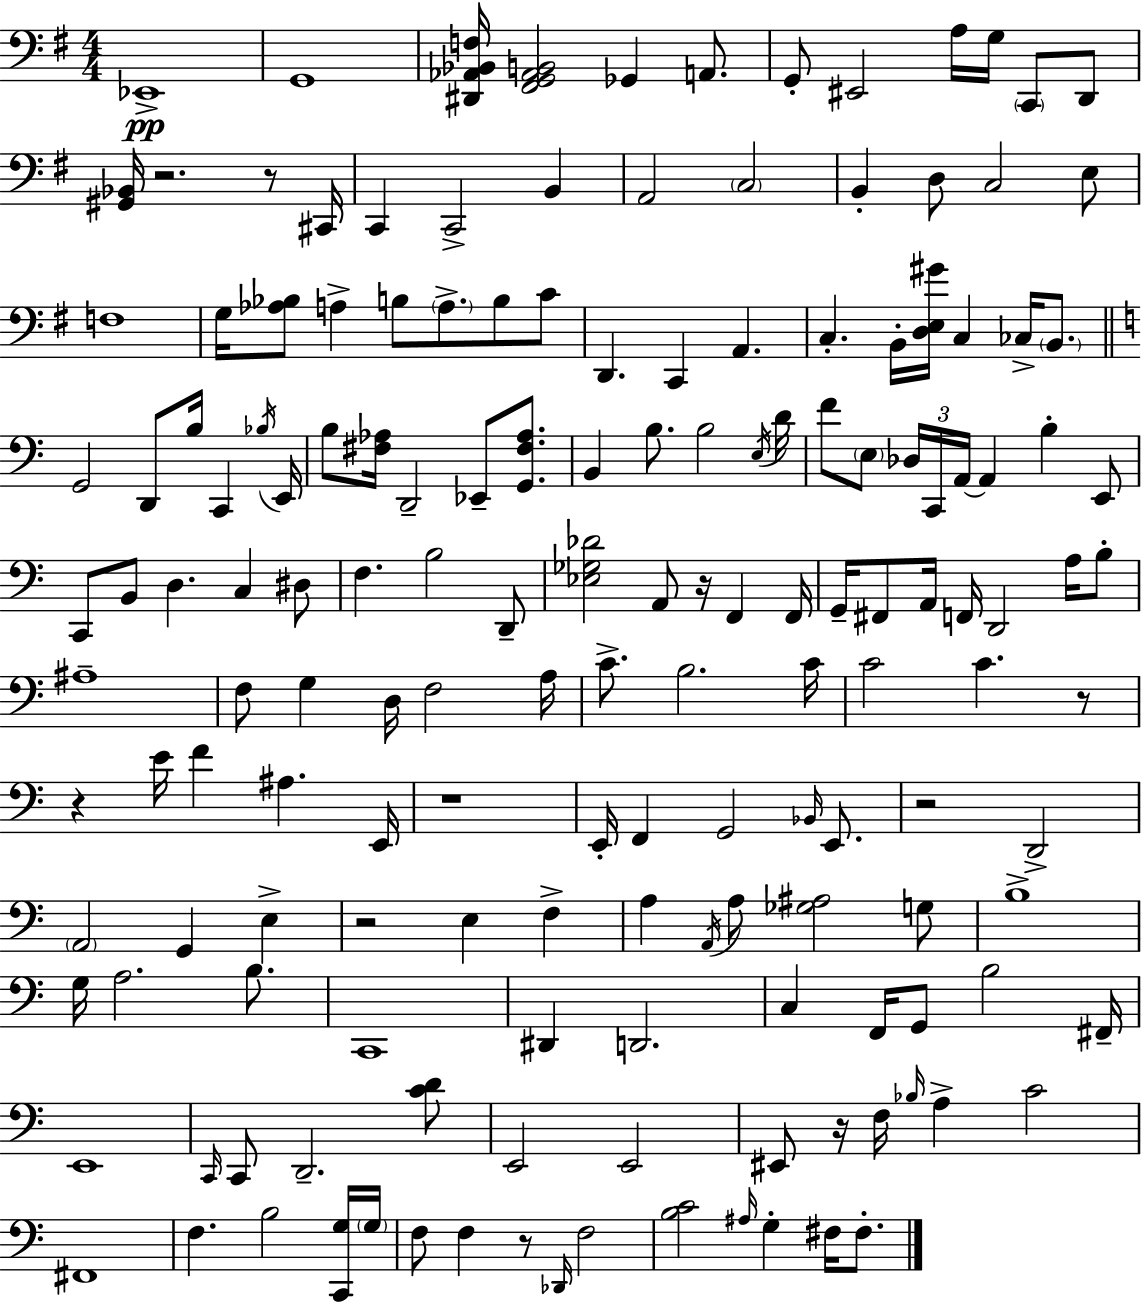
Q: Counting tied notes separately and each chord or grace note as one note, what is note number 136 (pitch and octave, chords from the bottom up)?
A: Bb3